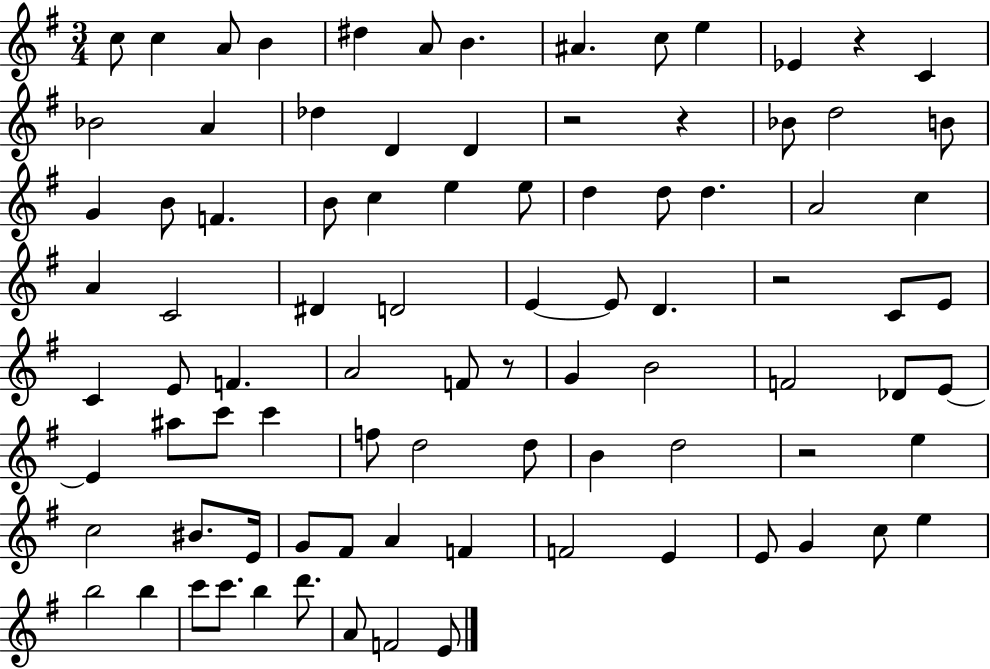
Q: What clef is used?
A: treble